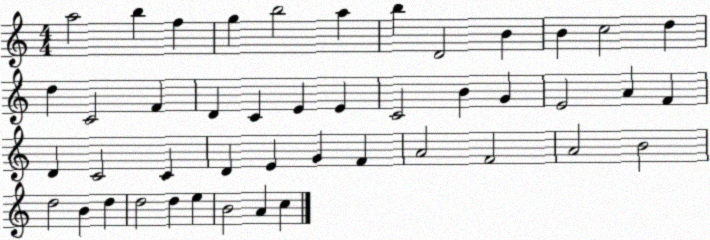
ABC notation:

X:1
T:
M:4/4
L:1/8
K:C
a4 b2 f2 | g2 b4 a2 | b2 D4 B2 | B2 c4 d2 |
d2 C4 F2 | D2 C2 E2 E2 | C4 B2 G2 | E4 A2 F2 |
D2 C4 C2 | D2 E2 G2 F2 | A4 F4 | A4 B4 |
d4 B2 d2 | d4 d2 e2 | B4 A2 c2 |]